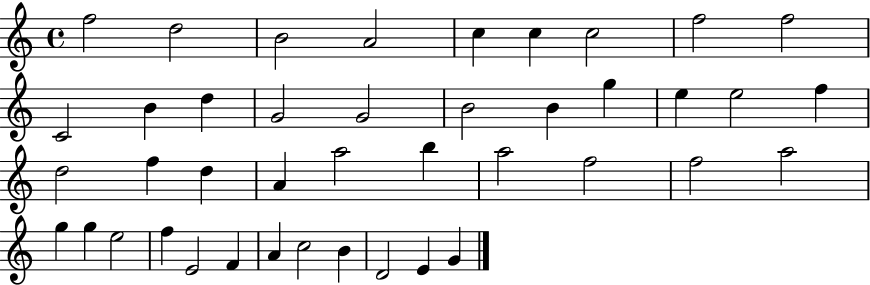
F5/h D5/h B4/h A4/h C5/q C5/q C5/h F5/h F5/h C4/h B4/q D5/q G4/h G4/h B4/h B4/q G5/q E5/q E5/h F5/q D5/h F5/q D5/q A4/q A5/h B5/q A5/h F5/h F5/h A5/h G5/q G5/q E5/h F5/q E4/h F4/q A4/q C5/h B4/q D4/h E4/q G4/q